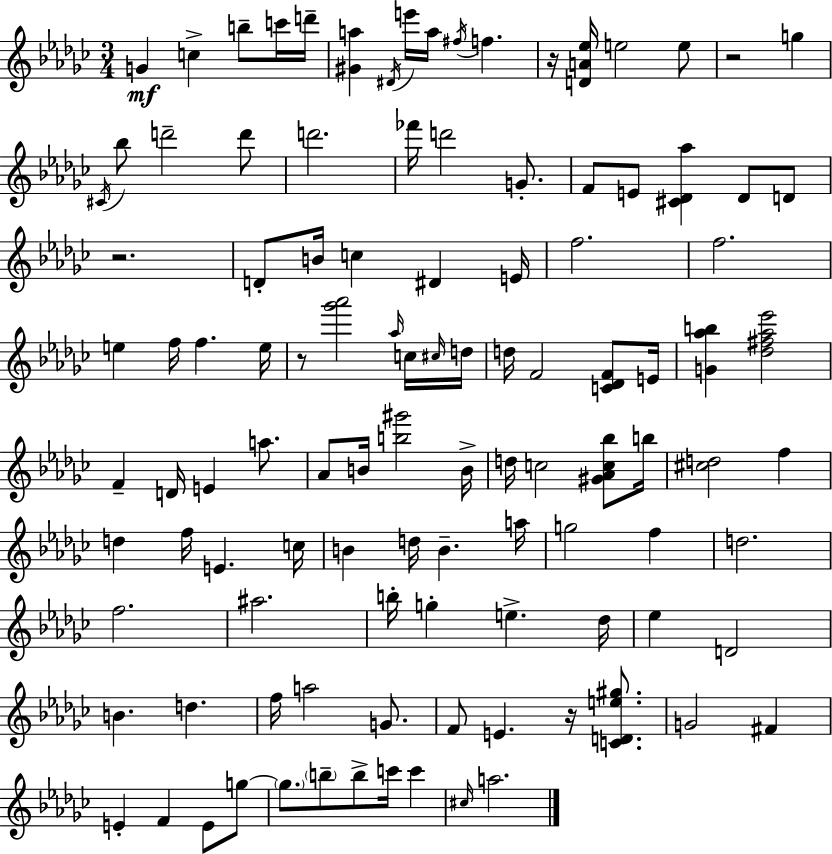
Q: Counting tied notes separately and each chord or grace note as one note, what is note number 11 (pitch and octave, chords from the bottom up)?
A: F5